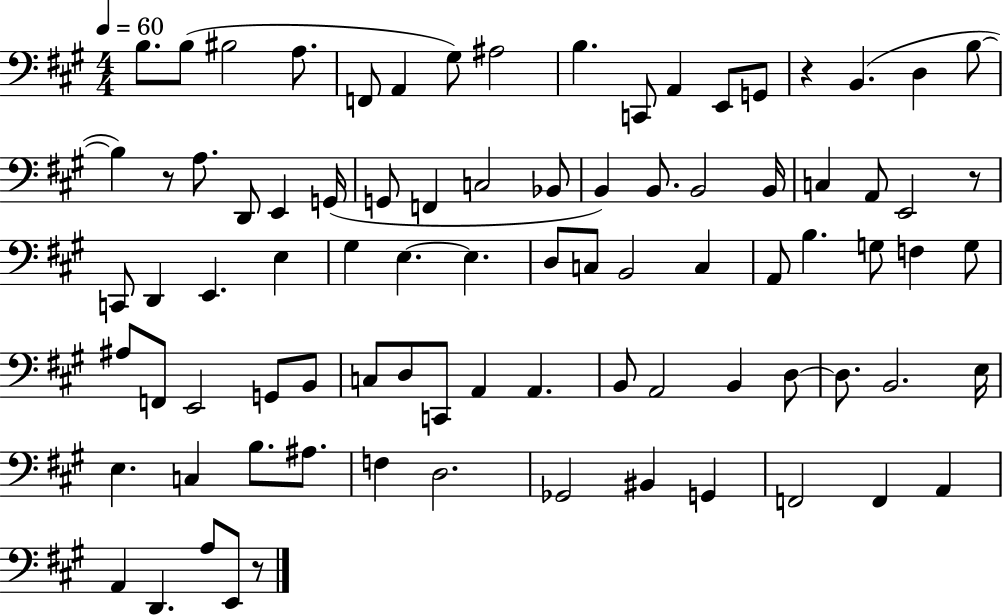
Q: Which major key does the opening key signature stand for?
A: A major